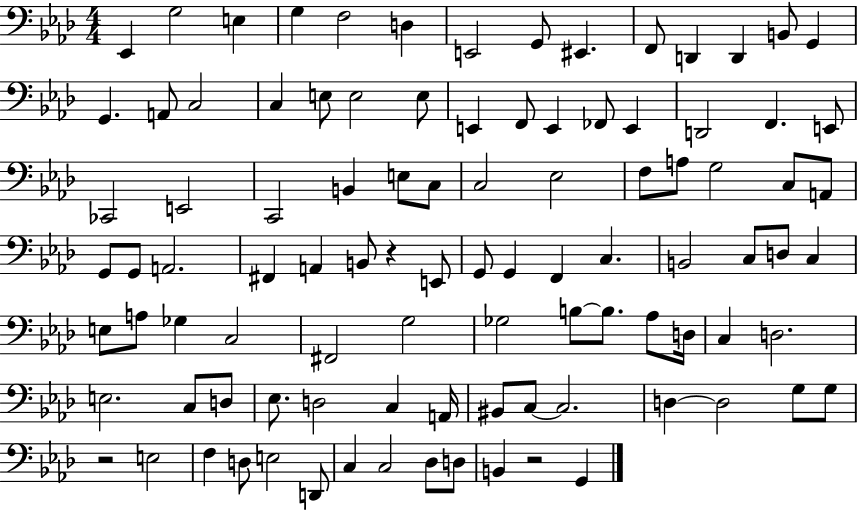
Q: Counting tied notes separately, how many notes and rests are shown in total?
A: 98